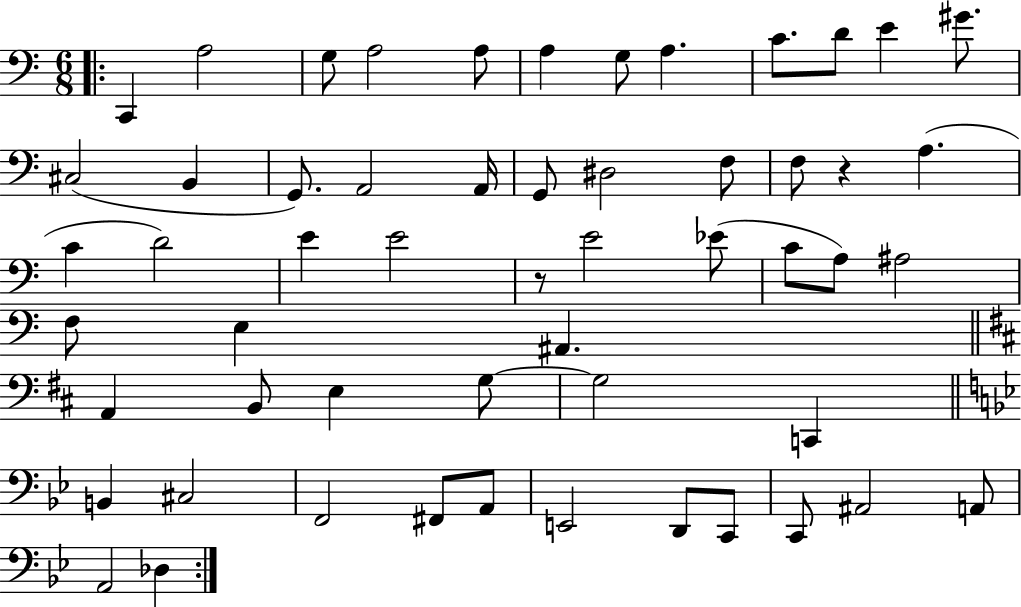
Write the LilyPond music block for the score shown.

{
  \clef bass
  \numericTimeSignature
  \time 6/8
  \key c \major
  \repeat volta 2 { \bar ".|:" c,4 a2 | g8 a2 a8 | a4 g8 a4. | c'8. d'8 e'4 gis'8. | \break cis2( b,4 | g,8.) a,2 a,16 | g,8 dis2 f8 | f8 r4 a4.( | \break c'4 d'2) | e'4 e'2 | r8 e'2 ees'8( | c'8 a8) ais2 | \break f8 e4 ais,4. | \bar "||" \break \key d \major a,4 b,8 e4 g8~ | g2 c,4 | \bar "||" \break \key bes \major b,4 cis2 | f,2 fis,8 a,8 | e,2 d,8 c,8 | c,8 ais,2 a,8 | \break a,2 des4 | }
}